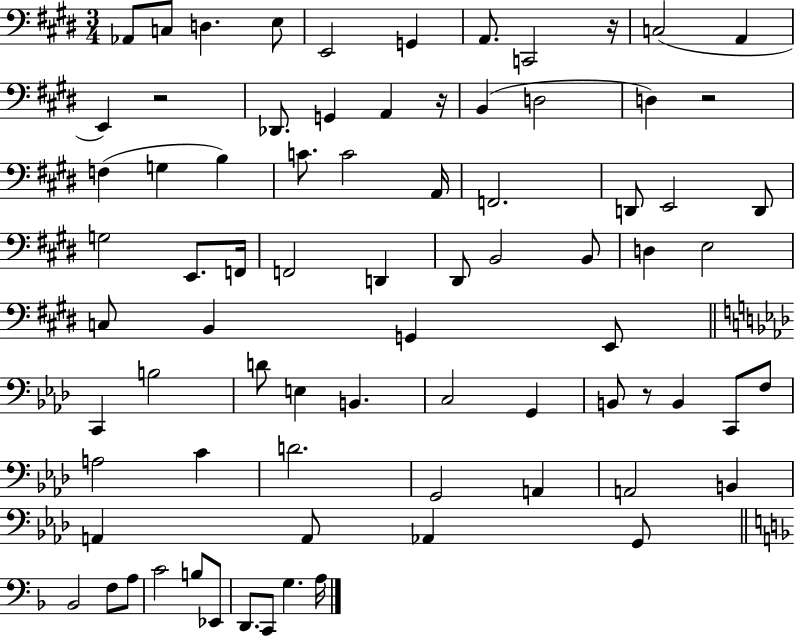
Ab2/e C3/e D3/q. E3/e E2/h G2/q A2/e. C2/h R/s C3/h A2/q E2/q R/h Db2/e. G2/q A2/q R/s B2/q D3/h D3/q R/h F3/q G3/q B3/q C4/e. C4/h A2/s F2/h. D2/e E2/h D2/e G3/h E2/e. F2/s F2/h D2/q D#2/e B2/h B2/e D3/q E3/h C3/e B2/q G2/q E2/e C2/q B3/h D4/e E3/q B2/q. C3/h G2/q B2/e R/e B2/q C2/e F3/e A3/h C4/q D4/h. G2/h A2/q A2/h B2/q A2/q A2/e Ab2/q G2/e Bb2/h F3/e A3/e C4/h B3/e Eb2/e D2/e. C2/e G3/q. A3/s